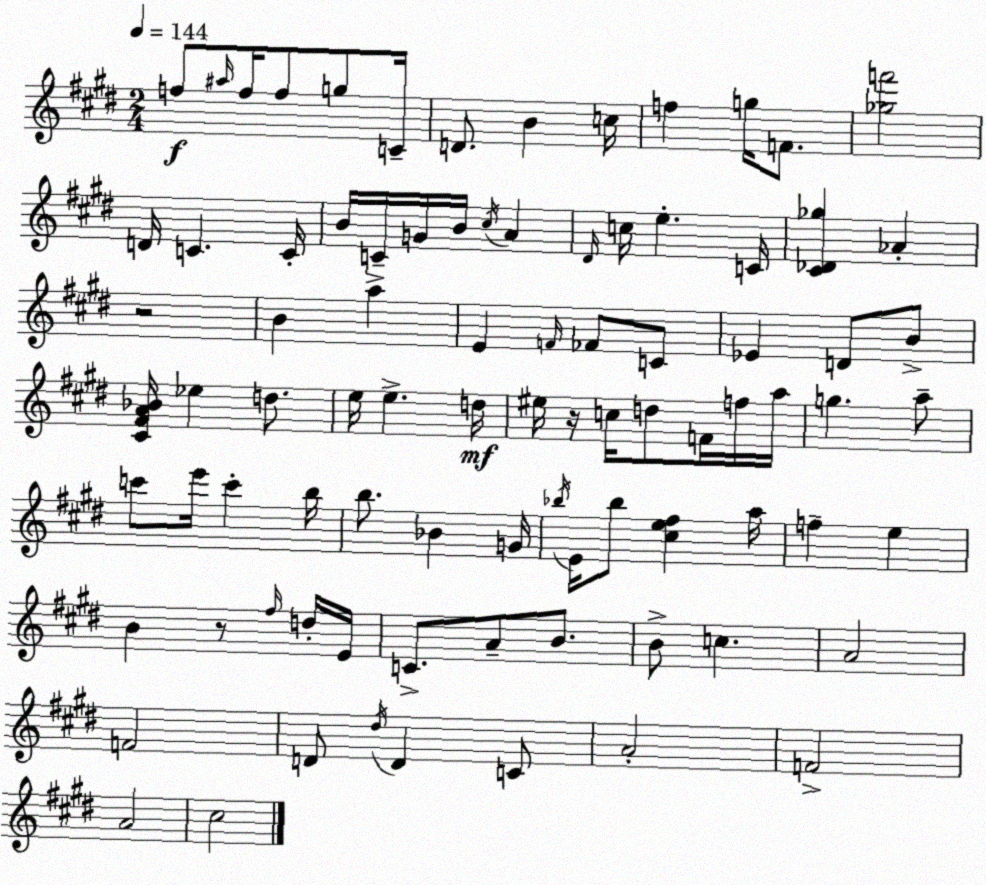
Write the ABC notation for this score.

X:1
T:
M:2/4
L:1/8
Q:1/4=144
K:E
!f!=f {^a/2} =f/2 =f =g !tenuto!=C/2 | =D3/2 B2 =c/2 | =f2 =g/2 =F3/2 | [_g=f']4 |
=D/2 =C3 .=C/2 | B/2 !tenuto!=C/2 =G/2 B/2 {/^c/2} A2 | {D/2} =c/2 .e3 =C/2 | [C_D_g]2 ._A2 |
z4 | B2 !accent!a2 | E2 {=F/2} _F =C | _E2 =D !accent!B |
[CFA_B]/2 _e2 =d3/2 | e/2 !accent!e3 !mf!=d/2 | ^e/2 z/2 =c/2 =d =F/2 =f/2 a/2 | =g3 !tenuto!a |
=c' e'/2 .=c'2 b/2 | b3/2 _B2 =G/2 | {/_b/2} E/2 _b [cef]2 a/2 | !tenuto!=f2 e2 |
B2 z {f/2} .=d/2 E/2 | !accent!=C3/2 !tenuto!A B3/2 | !accent!B =c3 | A4 |
=F4 | =D {/^d/2} =D2 =C | .A4 | !accent!=F4 |
A4 | c4 |]